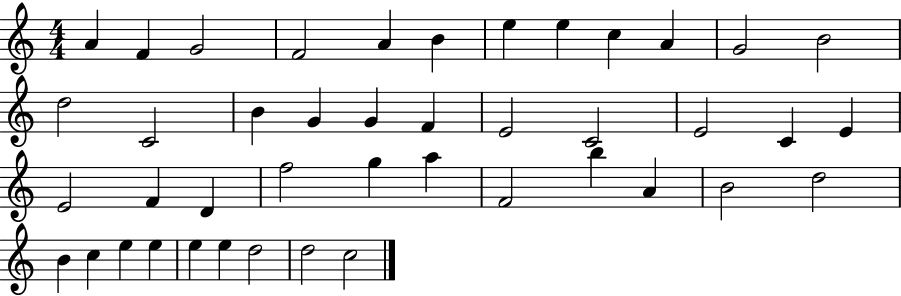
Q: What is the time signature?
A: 4/4